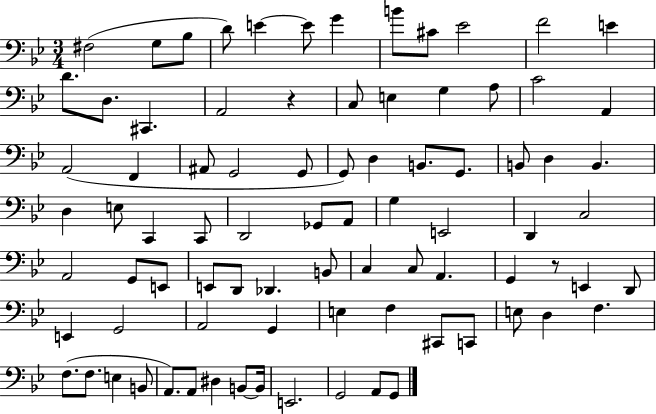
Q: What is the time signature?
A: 3/4